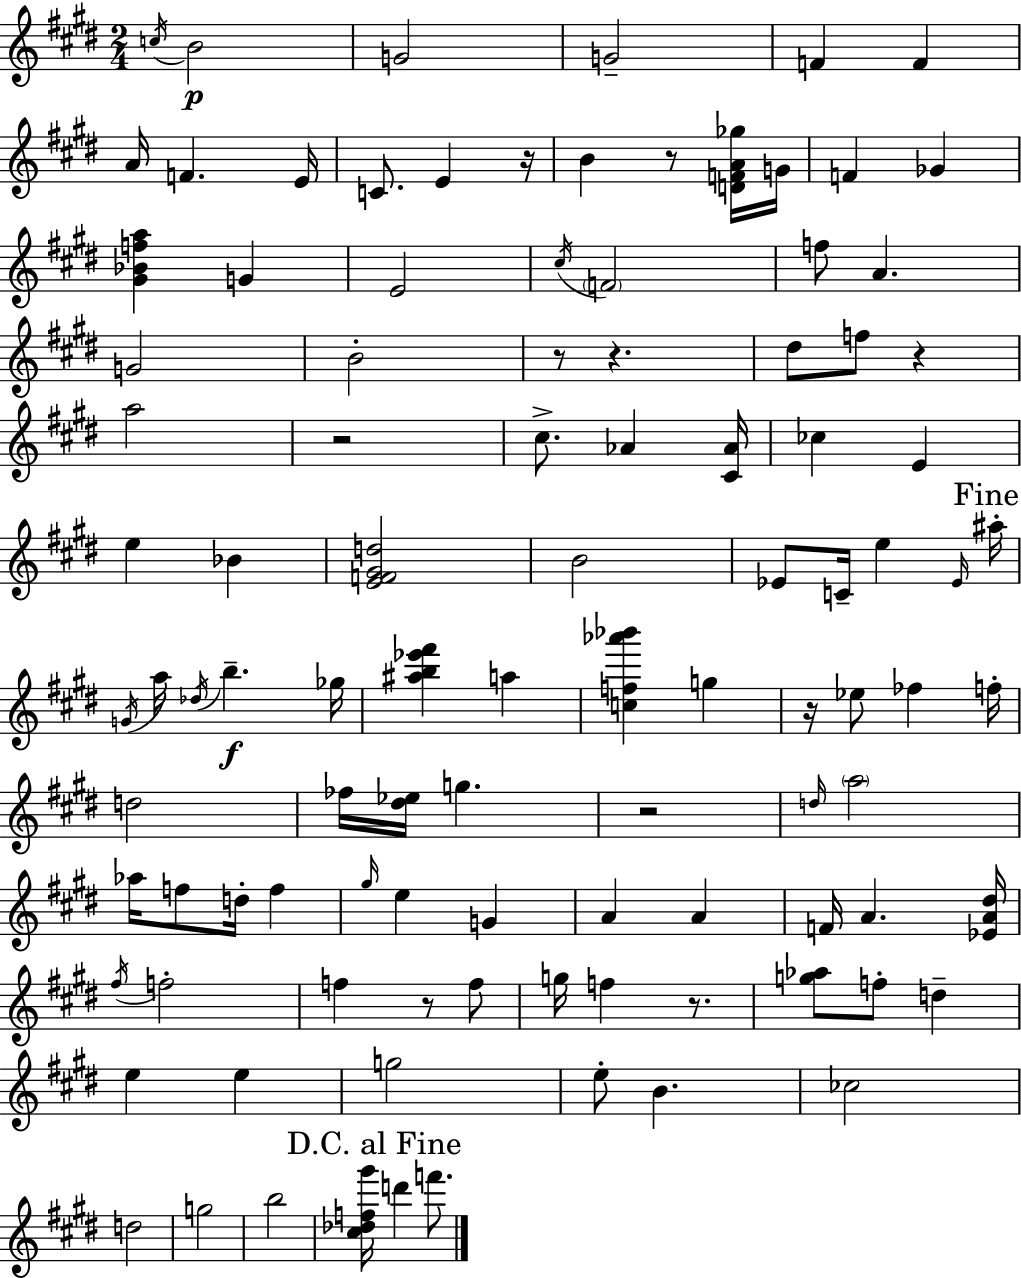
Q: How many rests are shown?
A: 10